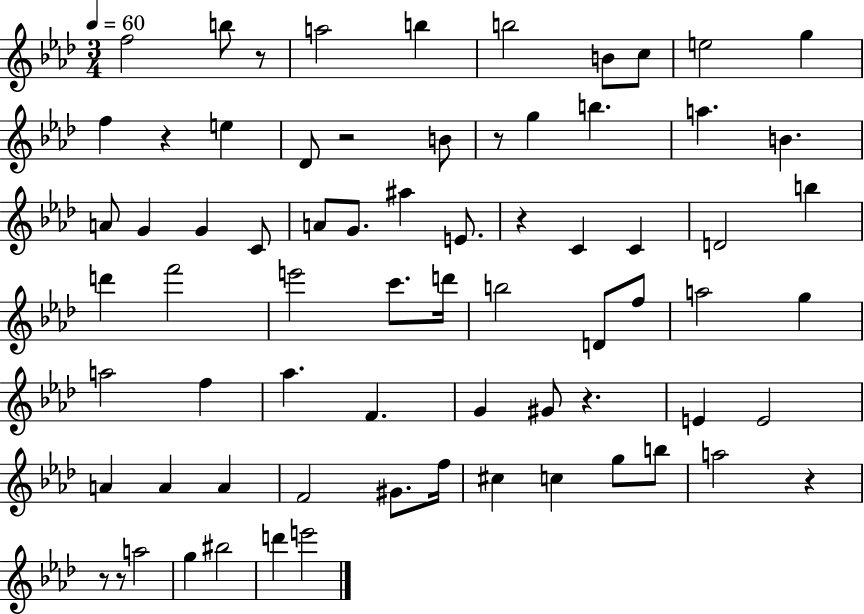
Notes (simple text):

F5/h B5/e R/e A5/h B5/q B5/h B4/e C5/e E5/h G5/q F5/q R/q E5/q Db4/e R/h B4/e R/e G5/q B5/q. A5/q. B4/q. A4/e G4/q G4/q C4/e A4/e G4/e. A#5/q E4/e. R/q C4/q C4/q D4/h B5/q D6/q F6/h E6/h C6/e. D6/s B5/h D4/e F5/e A5/h G5/q A5/h F5/q Ab5/q. F4/q. G4/q G#4/e R/q. E4/q E4/h A4/q A4/q A4/q F4/h G#4/e. F5/s C#5/q C5/q G5/e B5/e A5/h R/q R/e R/e A5/h G5/q B#5/h D6/q E6/h